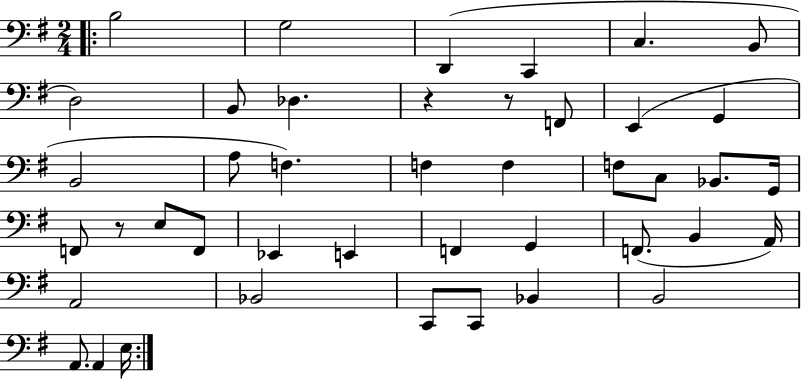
X:1
T:
M:2/4
L:1/8
K:G clef=bass
|: B,4 | G,4 | (D,,2 C,,2 | C,3 B,, |
D,4) | B,, _D,3 | z2 z =F,, | (E,,2 G,,2 |
B,,4 | A, =F,3) | =F,2 =F,2 | =F, C, _B,,3/2 G,,/2 |
=F,, z E, =F,, | _E,,2 =E,,2 | =F,,2 G,,2 | (=F,,3/2 B,,2 A,,/2) |
A,,4 | _B,,4 | C,, C,, _B,,2 | B,,4 |
A,,3/2 A,,2 E,/2 :|